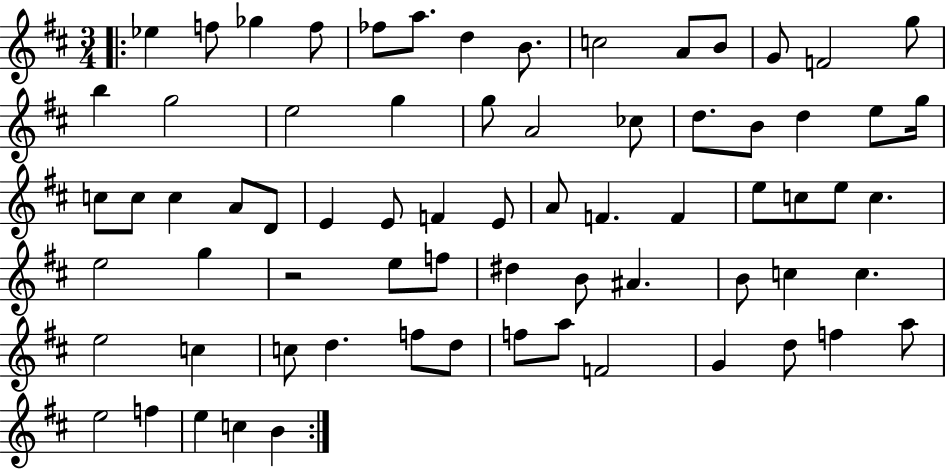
{
  \clef treble
  \numericTimeSignature
  \time 3/4
  \key d \major
  \repeat volta 2 { \bar ".|:" ees''4 f''8 ges''4 f''8 | fes''8 a''8. d''4 b'8. | c''2 a'8 b'8 | g'8 f'2 g''8 | \break b''4 g''2 | e''2 g''4 | g''8 a'2 ces''8 | d''8. b'8 d''4 e''8 g''16 | \break c''8 c''8 c''4 a'8 d'8 | e'4 e'8 f'4 e'8 | a'8 f'4. f'4 | e''8 c''8 e''8 c''4. | \break e''2 g''4 | r2 e''8 f''8 | dis''4 b'8 ais'4. | b'8 c''4 c''4. | \break e''2 c''4 | c''8 d''4. f''8 d''8 | f''8 a''8 f'2 | g'4 d''8 f''4 a''8 | \break e''2 f''4 | e''4 c''4 b'4 | }
}